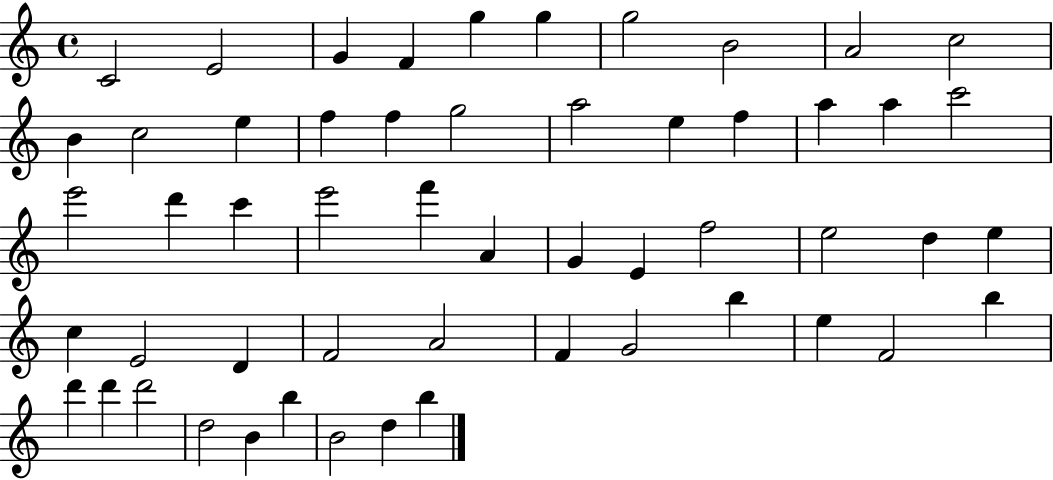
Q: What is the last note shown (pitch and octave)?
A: B5